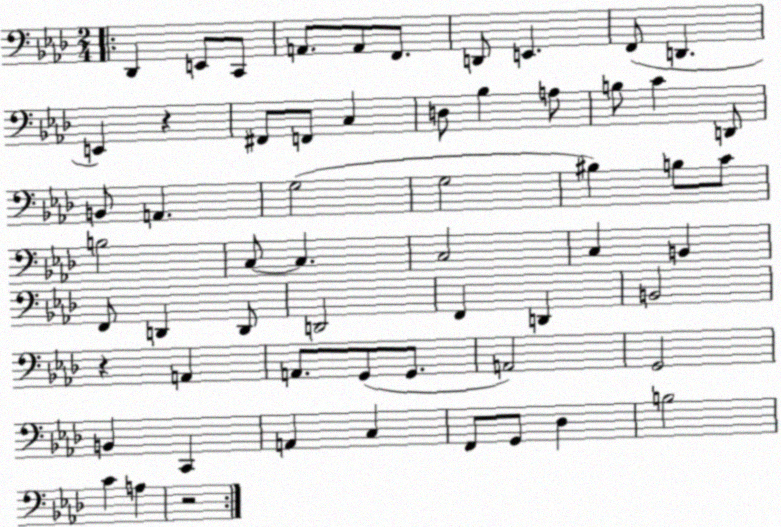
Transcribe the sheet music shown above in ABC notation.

X:1
T:
M:2/4
L:1/8
K:Ab clef=bass
|: D,,2 =E,, C,, | =A,,3/2 =A,, F,,3/2 | =D,, =E,,3 | (F,, =D,,3 |
=E,,2) z2 | ^F,, =F,, C,2 | =D, B,2 =A, | =B, C2 =D,, |
=B,, =A,,3 | (G,4 | G,4 | ^B,2) =B, C |
=B,4 | C,- C,3 | C,4 | C,2 =B,,2 |
F,, =D,,2 =D,, | =D,,4 | F,,2 =D,,2 | =B,,4 |
z2 =A,,2 | =A,,3/2 (G,, G,,3/2 | =A,,4) | G,,4 |
=B,,2 C,,2 | =A,,2 C,2 | F,, G,, D,2 | =B,4 |
C2 =A,2 | z4 :|